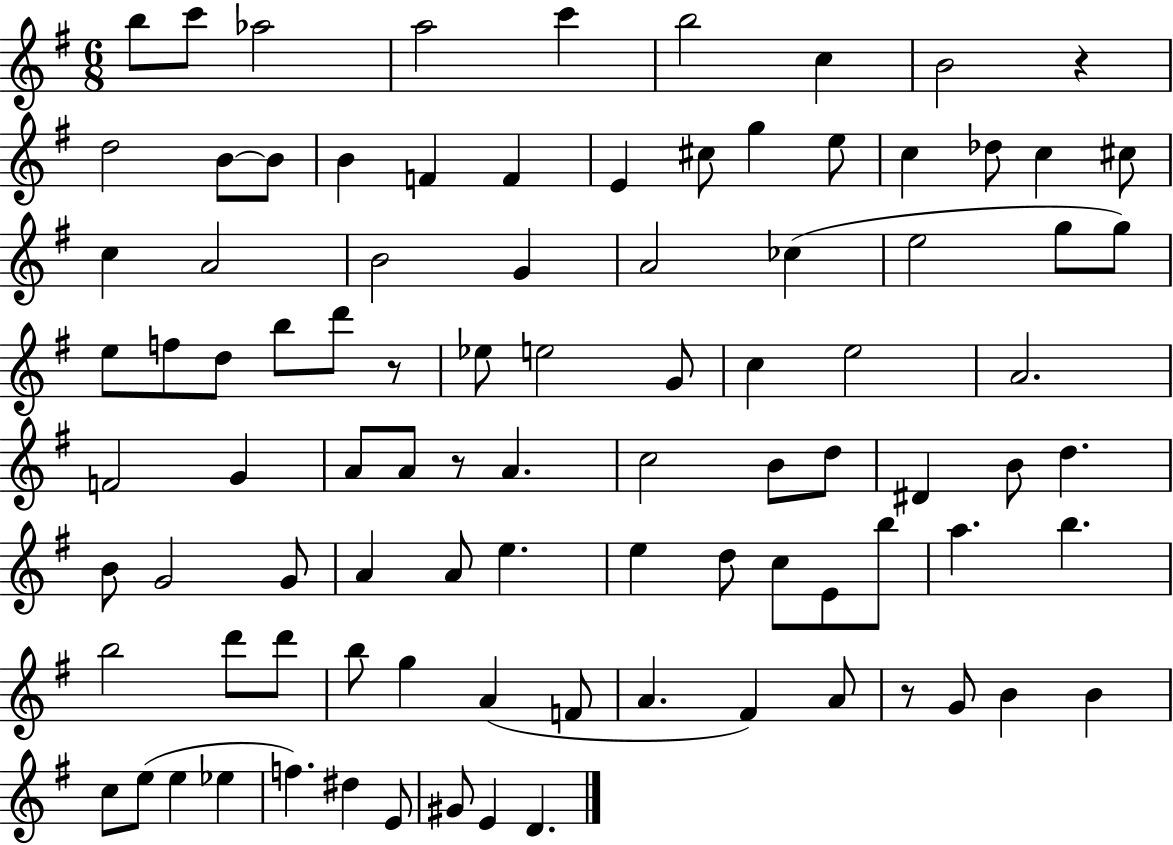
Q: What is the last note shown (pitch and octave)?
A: D4